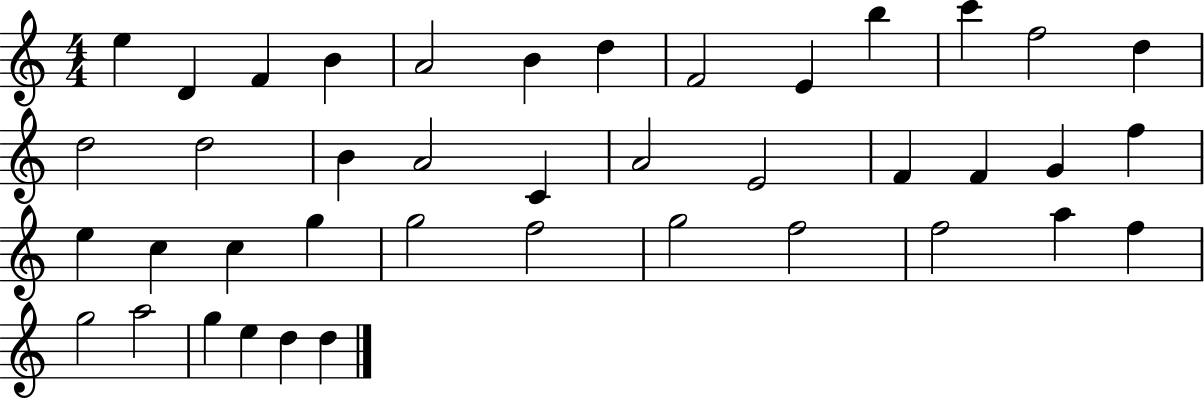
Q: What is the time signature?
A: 4/4